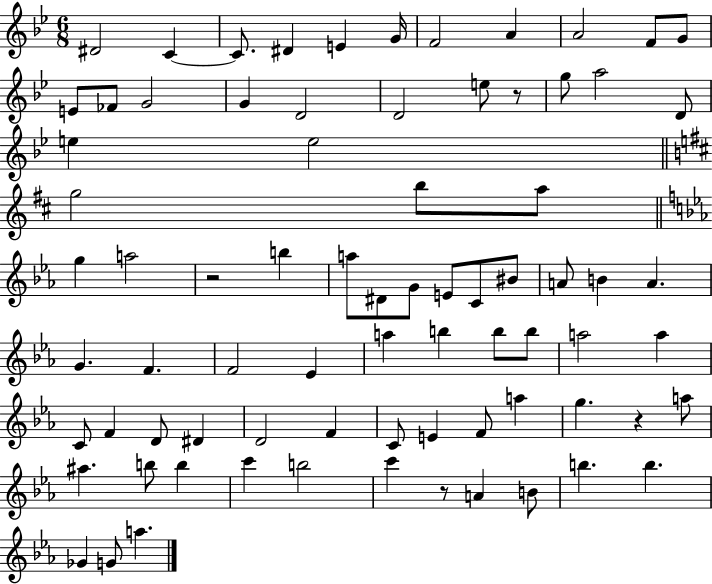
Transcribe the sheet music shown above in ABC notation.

X:1
T:
M:6/8
L:1/8
K:Bb
^D4 C2- | C3/2 ^D2 =E2 G/2 | F4 A2 | A4 F G |
=E _F G4 | G2 D4 | D4 =e z | g a4 D |
=e2 =e4 ||
K:Bm
g4 b a ||
K:Eb
g2 =a4 | z4 =b2 | =a ^D G =E C ^B | =A =B2 =A3 |
G3 F3 | F4 E2 | =a2 =b2 =b =b | =a4 =a2 |
C F2 D ^D2 | D4 F2 | C =E2 F =a2 | g3 z2 =a |
^a3 =b =b2 | c'2 =b4 | c'2 z =A2 =B | =b3 =b3 |
_G2 =G =a3 |]